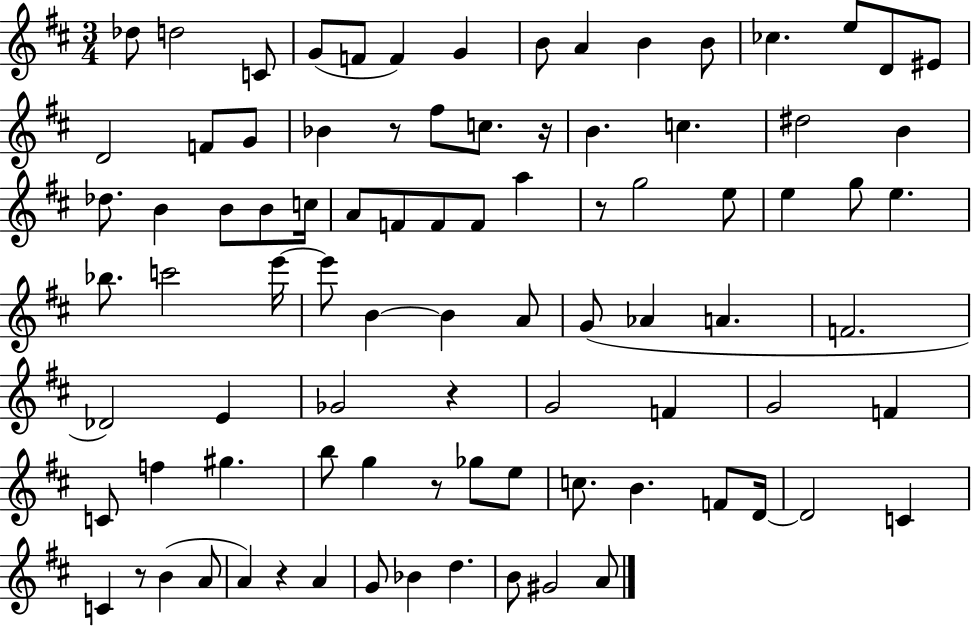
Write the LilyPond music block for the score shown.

{
  \clef treble
  \numericTimeSignature
  \time 3/4
  \key d \major
  des''8 d''2 c'8 | g'8( f'8 f'4) g'4 | b'8 a'4 b'4 b'8 | ces''4. e''8 d'8 eis'8 | \break d'2 f'8 g'8 | bes'4 r8 fis''8 c''8. r16 | b'4. c''4. | dis''2 b'4 | \break des''8. b'4 b'8 b'8 c''16 | a'8 f'8 f'8 f'8 a''4 | r8 g''2 e''8 | e''4 g''8 e''4. | \break bes''8. c'''2 e'''16~ | e'''8 b'4~ b'4 a'8 | g'8( aes'4 a'4. | f'2. | \break des'2) e'4 | ges'2 r4 | g'2 f'4 | g'2 f'4 | \break c'8 f''4 gis''4. | b''8 g''4 r8 ges''8 e''8 | c''8. b'4. f'8 d'16~ | d'2 c'4 | \break c'4 r8 b'4( a'8 | a'4) r4 a'4 | g'8 bes'4 d''4. | b'8 gis'2 a'8 | \break \bar "|."
}